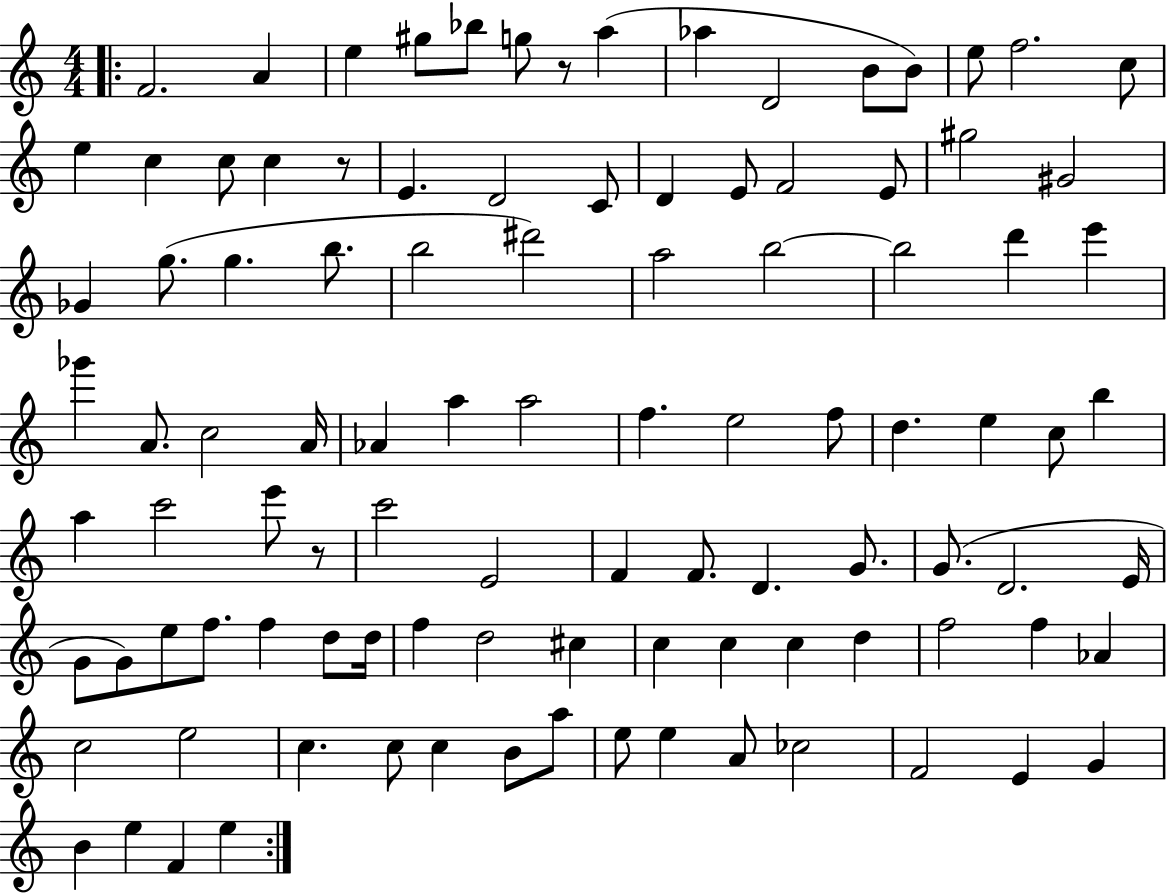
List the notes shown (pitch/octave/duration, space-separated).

F4/h. A4/q E5/q G#5/e Bb5/e G5/e R/e A5/q Ab5/q D4/h B4/e B4/e E5/e F5/h. C5/e E5/q C5/q C5/e C5/q R/e E4/q. D4/h C4/e D4/q E4/e F4/h E4/e G#5/h G#4/h Gb4/q G5/e. G5/q. B5/e. B5/h D#6/h A5/h B5/h B5/h D6/q E6/q Gb6/q A4/e. C5/h A4/s Ab4/q A5/q A5/h F5/q. E5/h F5/e D5/q. E5/q C5/e B5/q A5/q C6/h E6/e R/e C6/h E4/h F4/q F4/e. D4/q. G4/e. G4/e. D4/h. E4/s G4/e G4/e E5/e F5/e. F5/q D5/e D5/s F5/q D5/h C#5/q C5/q C5/q C5/q D5/q F5/h F5/q Ab4/q C5/h E5/h C5/q. C5/e C5/q B4/e A5/e E5/e E5/q A4/e Cb5/h F4/h E4/q G4/q B4/q E5/q F4/q E5/q